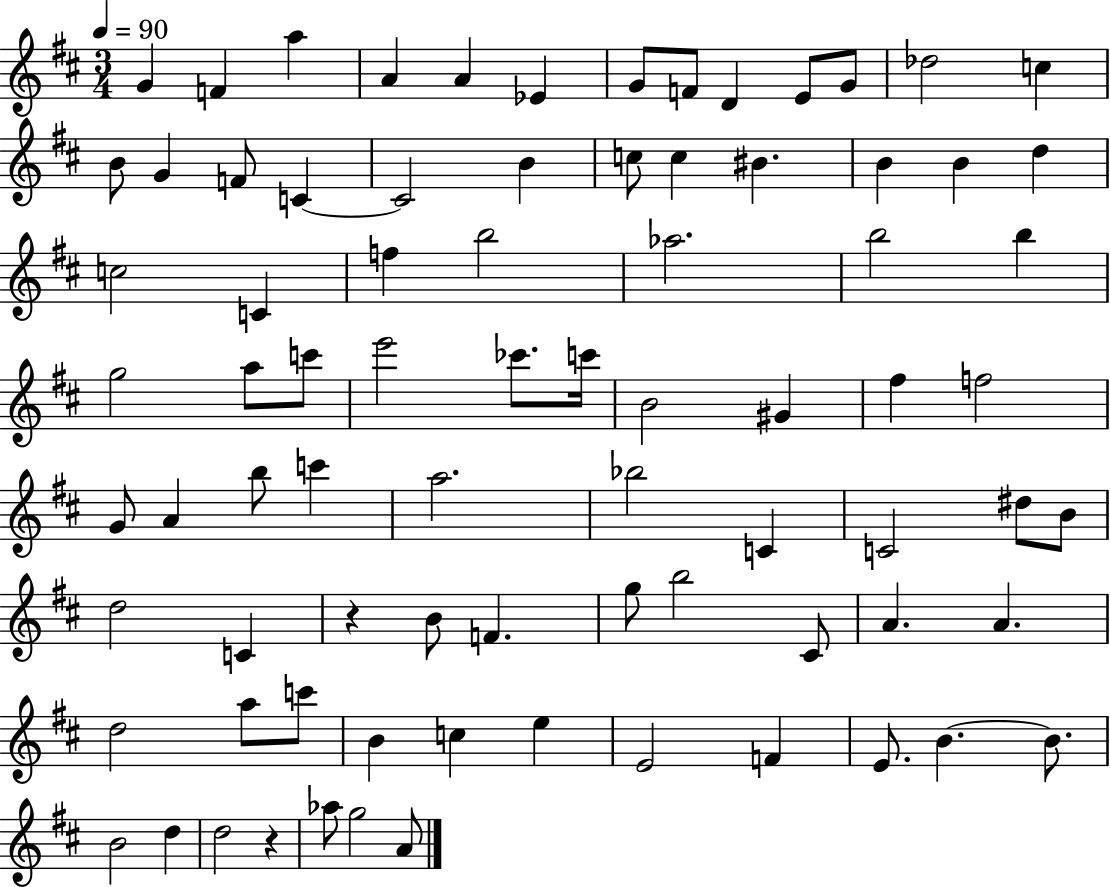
G4/q F4/q A5/q A4/q A4/q Eb4/q G4/e F4/e D4/q E4/e G4/e Db5/h C5/q B4/e G4/q F4/e C4/q C4/h B4/q C5/e C5/q B#4/q. B4/q B4/q D5/q C5/h C4/q F5/q B5/h Ab5/h. B5/h B5/q G5/h A5/e C6/e E6/h Cb6/e. C6/s B4/h G#4/q F#5/q F5/h G4/e A4/q B5/e C6/q A5/h. Bb5/h C4/q C4/h D#5/e B4/e D5/h C4/q R/q B4/e F4/q. G5/e B5/h C#4/e A4/q. A4/q. D5/h A5/e C6/e B4/q C5/q E5/q E4/h F4/q E4/e. B4/q. B4/e. B4/h D5/q D5/h R/q Ab5/e G5/h A4/e